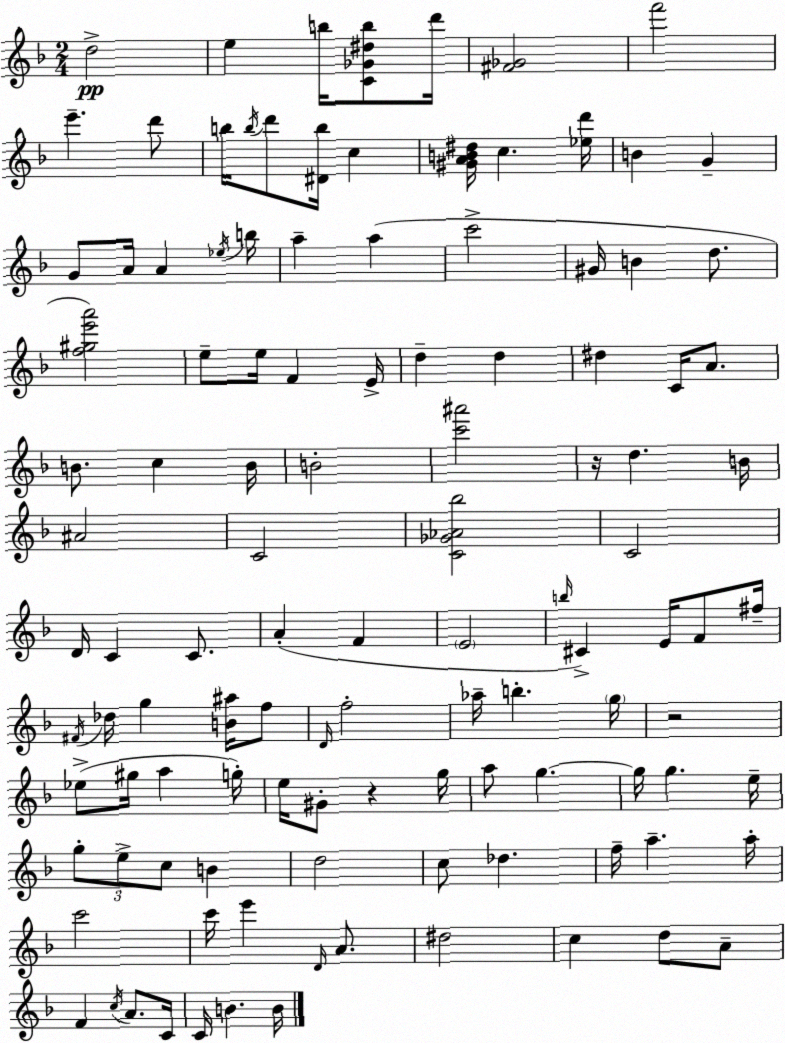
X:1
T:
M:2/4
L:1/8
K:Dm
!pp!!accent!d4 | e2 =b/2 [C_G^d=b] =d'/2 | [^F_G]4 | f'4 |
!tenuto!e'3 d' | =b/2 {/=b/2} d' [^D=b]/2 c2 | [^GA=B^d]/2 c3 [_e=d']/2 | =B2 !tenuto!G2 |
G A/2 A2 {/_e/2} =b/2 | !tenuto!a2 (a2 | !accent!c'4 | ^G/2 =B2 d3/2 |
[f^ge'a']4) | !tenuto!e e/2 F2 !accent!E/2 | !tenuto!d2 d2 | ^d2 C/2 A3/2 |
=B3/2 c2 =B/2 | .=B4 | [c'^a']4 | z/2 d3 =B/2 |
^A4 | C4 | [C_G_Ab]4 | C4 |
D/2 C2 C3/2 | (.A2 F2 | E4 | {=b/2} !accent!^C2) E/2 F !tenuto!^f/2 |
{/^F/2} _d/2 g2 [=B^a]/2 =f | {D/2} .f4 | !tenuto!_a/2 .=b3 g/2 | z4 |
(!accent!_e ^g/2 a2 .=g/2) | e/2 .^G z2 =g/2 | a g3- | g/2 g3 !tenuto!e/2 |
(3.g !accent!e c =B2 | d4 | c _d3 | !tenuto!f/2 !tenuto!a3 .a/2 |
c'4 | c'/2 e'2 {D/2} A3/2 | ^d4 | c2 d !tenuto!A |
F2 {/c/2} A3/2 C/2 | C/2 =B3 =B/2 |]